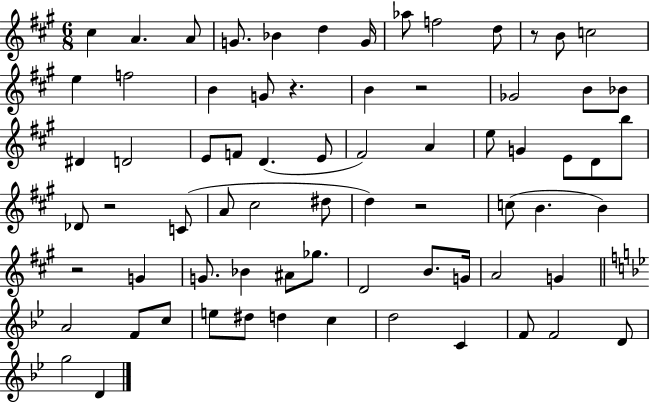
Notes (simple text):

C#5/q A4/q. A4/e G4/e. Bb4/q D5/q G4/s Ab5/e F5/h D5/e R/e B4/e C5/h E5/q F5/h B4/q G4/e R/q. B4/q R/h Gb4/h B4/e Bb4/e D#4/q D4/h E4/e F4/e D4/q. E4/e F#4/h A4/q E5/e G4/q E4/e D4/e B5/e Db4/e R/h C4/e A4/e C#5/h D#5/e D5/q R/h C5/e B4/q. B4/q R/h G4/q G4/e. Bb4/q A#4/e Gb5/e. D4/h B4/e. G4/s A4/h G4/q A4/h F4/e C5/e E5/e D#5/e D5/q C5/q D5/h C4/q F4/e F4/h D4/e G5/h D4/q